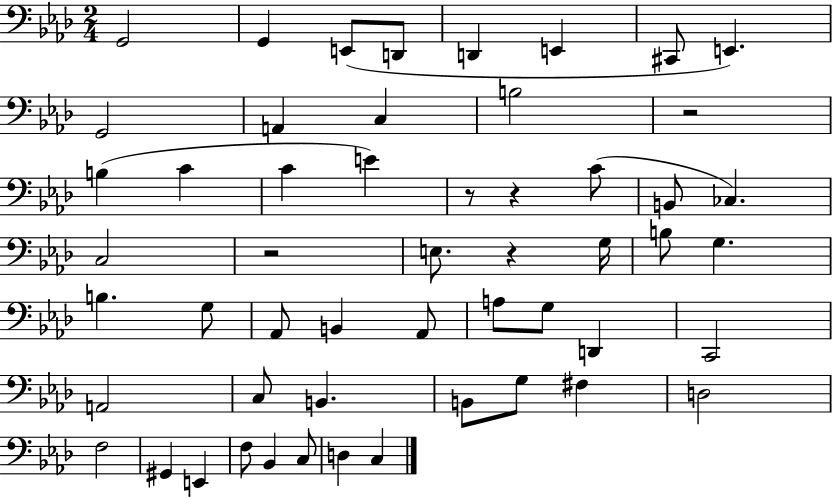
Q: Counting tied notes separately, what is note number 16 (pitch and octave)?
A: E4